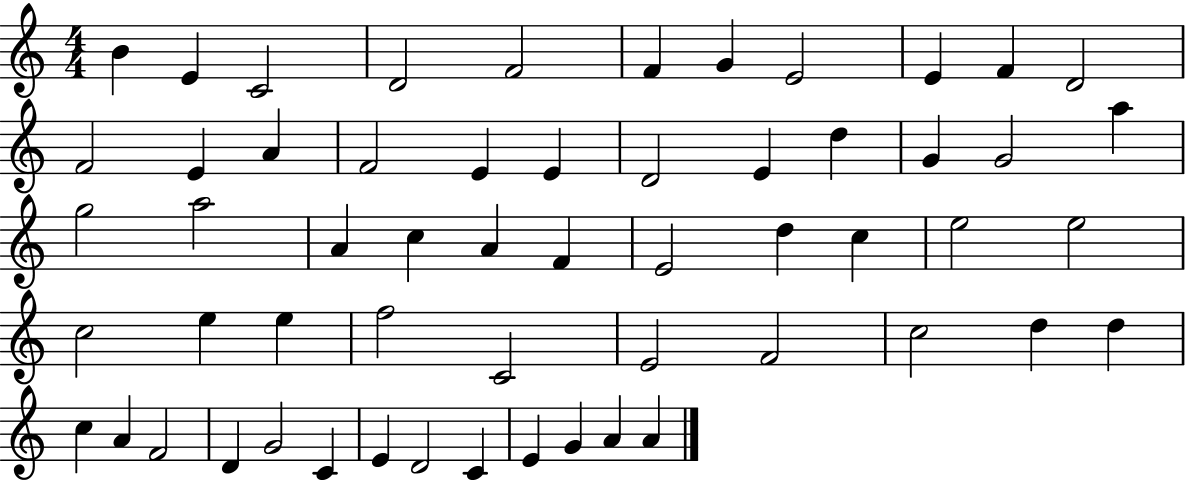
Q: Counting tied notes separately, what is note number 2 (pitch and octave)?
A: E4